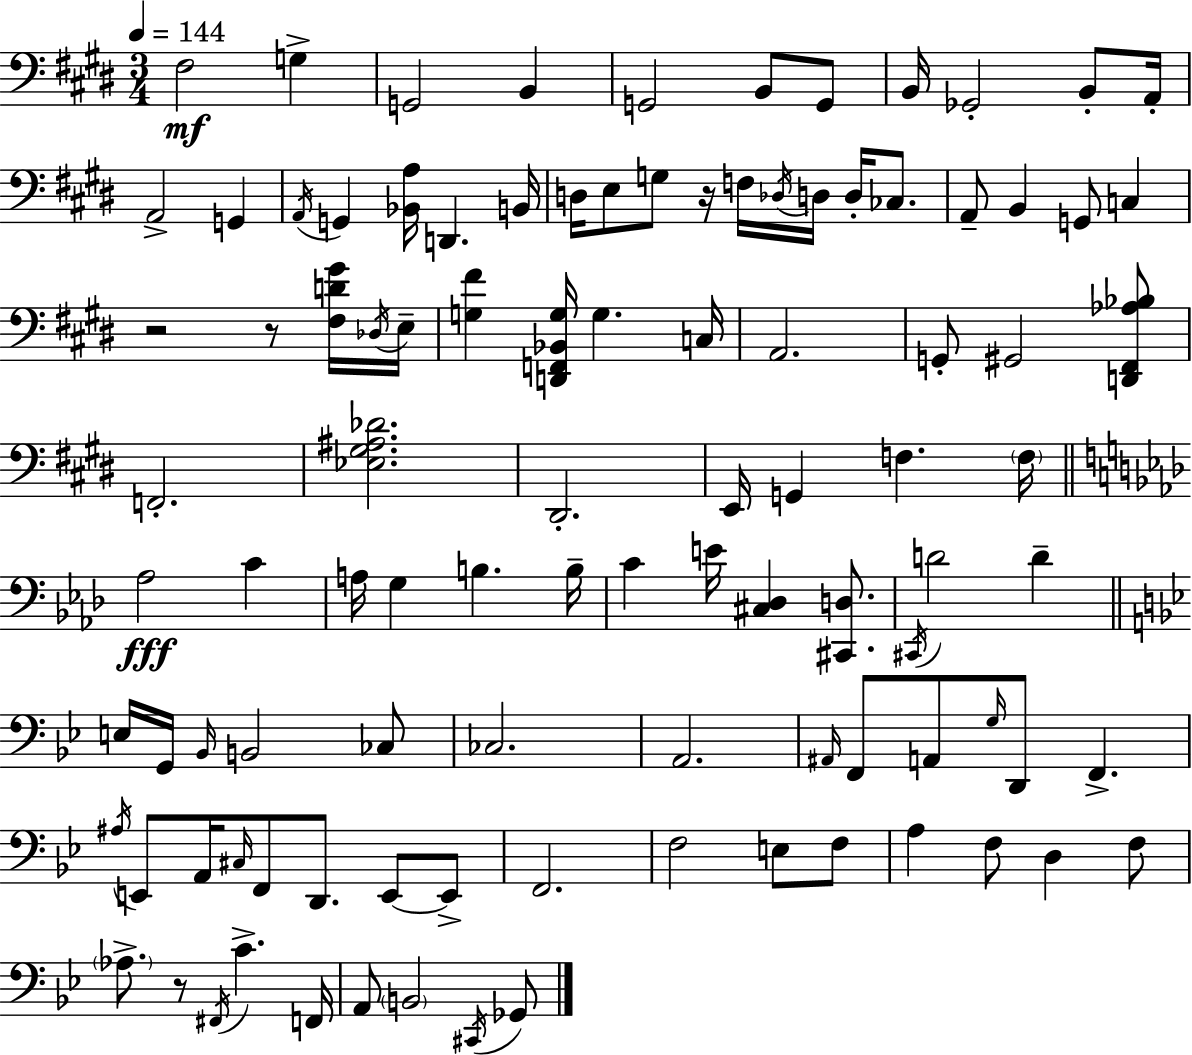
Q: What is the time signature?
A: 3/4